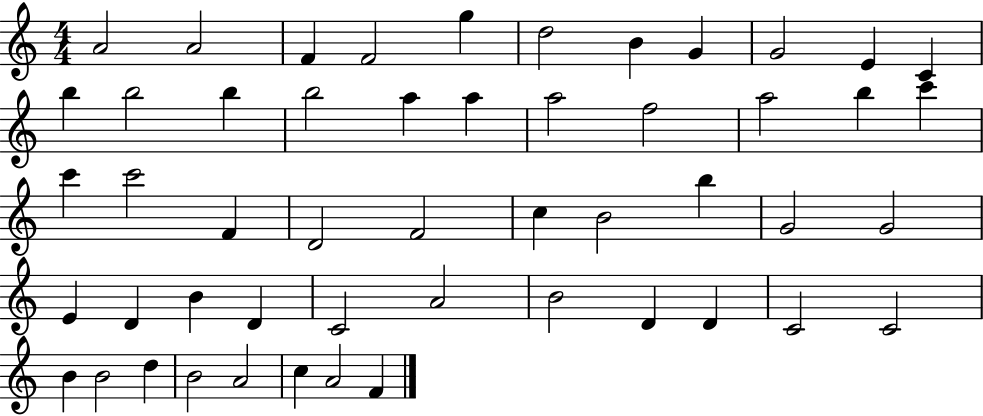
A4/h A4/h F4/q F4/h G5/q D5/h B4/q G4/q G4/h E4/q C4/q B5/q B5/h B5/q B5/h A5/q A5/q A5/h F5/h A5/h B5/q C6/q C6/q C6/h F4/q D4/h F4/h C5/q B4/h B5/q G4/h G4/h E4/q D4/q B4/q D4/q C4/h A4/h B4/h D4/q D4/q C4/h C4/h B4/q B4/h D5/q B4/h A4/h C5/q A4/h F4/q